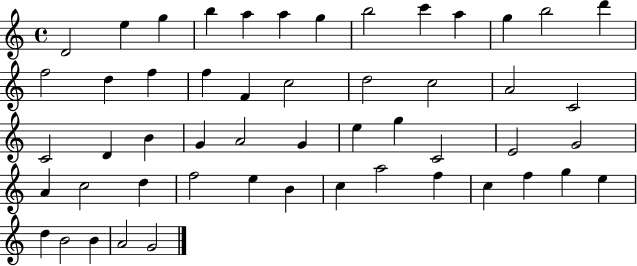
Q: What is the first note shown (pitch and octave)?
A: D4